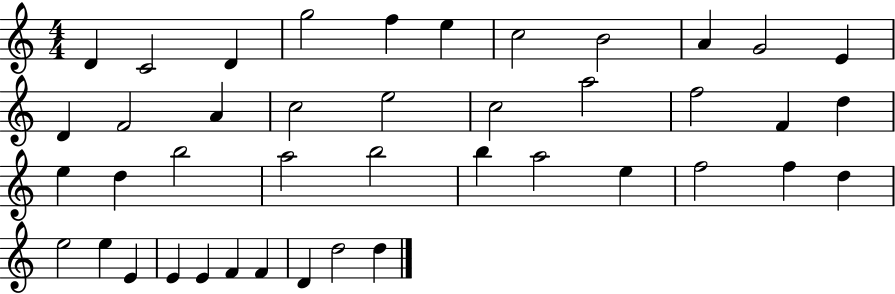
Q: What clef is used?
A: treble